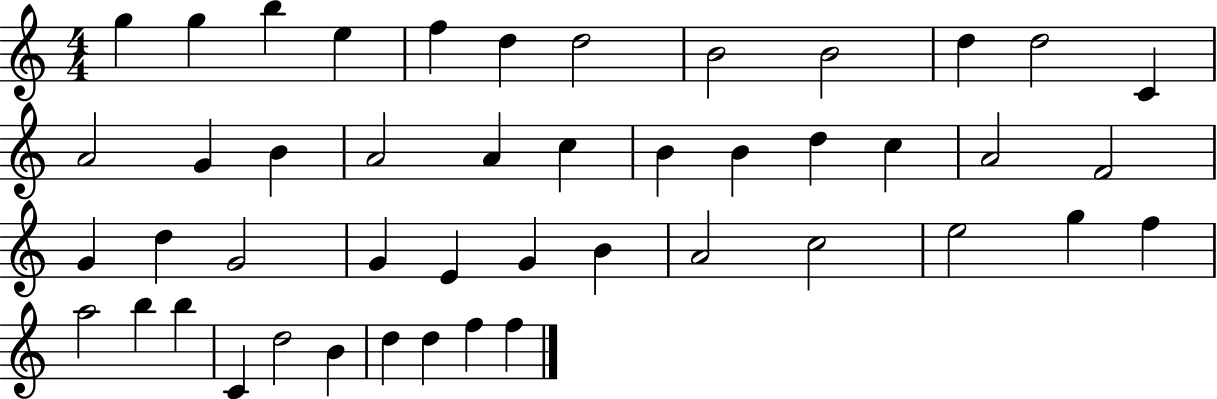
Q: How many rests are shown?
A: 0